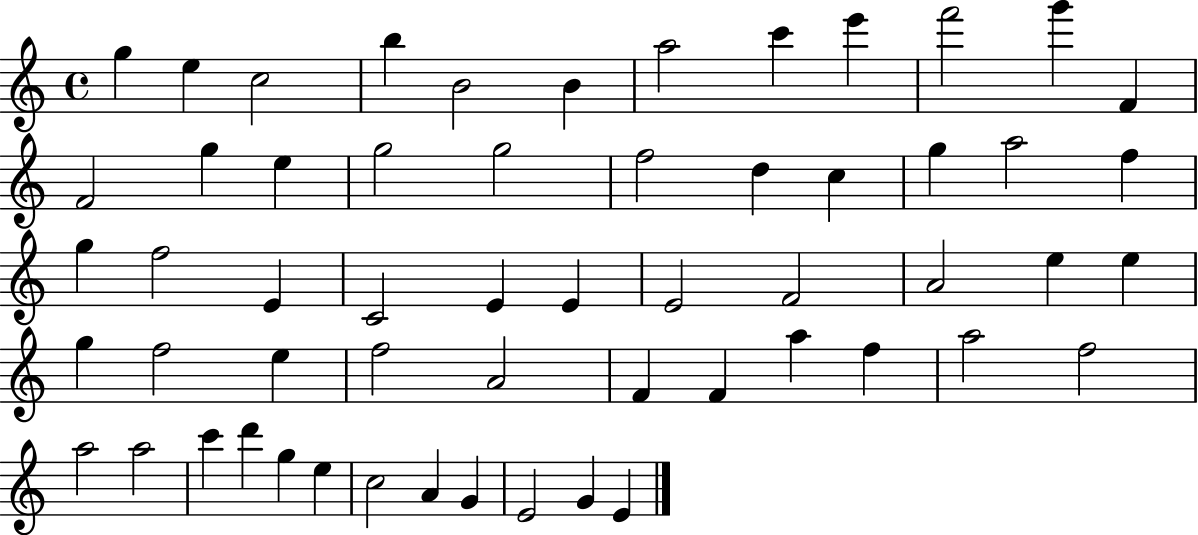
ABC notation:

X:1
T:
M:C
L:1/8
K:C
g2 e2 c4 | b2 B4 B2 | a4 c'2 e'2 | f'4 g'2 F2 |
F4 g2 e2 | g4 g4 | f4 d2 c2 | g2 a4 f2 |
g2 f4 E2 | C4 E2 E2 | E4 F4 | A4 e2 e2 |
g2 f4 e2 | f4 A4 | F2 F2 a2 f2 | a4 f4 |
a4 a4 | c'2 d'2 g2 e2 | c4 A2 G2 | E4 G2 E2 |]